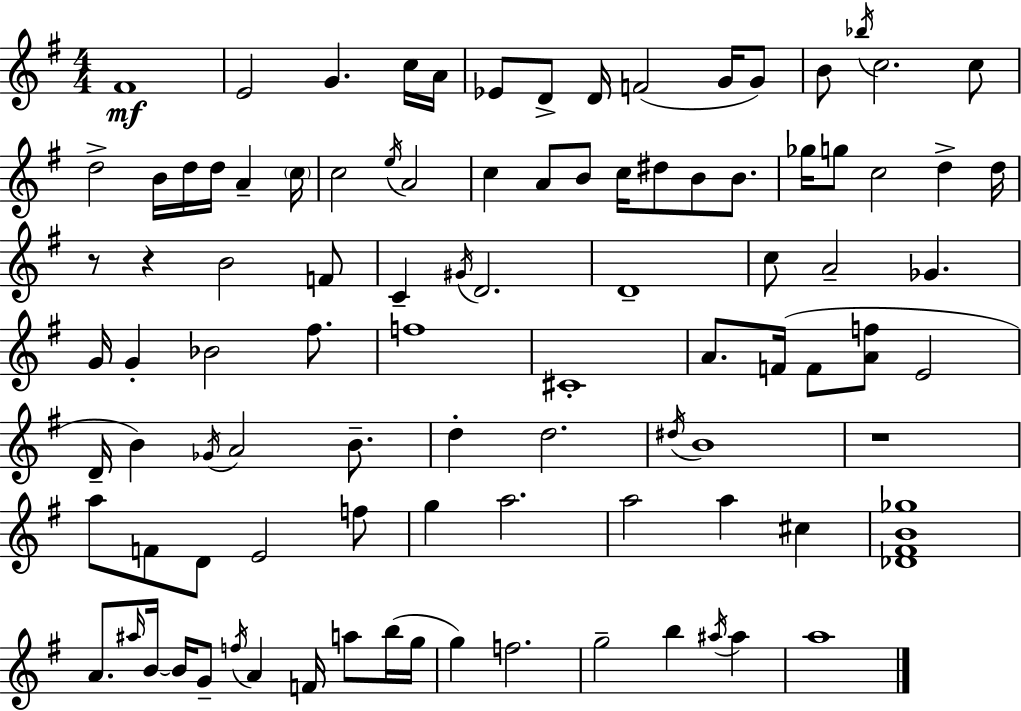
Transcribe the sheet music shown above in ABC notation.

X:1
T:
M:4/4
L:1/8
K:Em
!mf!F8 | E4 G3 c/2 A/2 | _E !accent!D D/2 (=F4 G/2 G) | B {/_b/2} c6 c |
!accent!d4 B/2 d/2 d/2 !tenuto!A2 c/2 | c4 {/e/2} A4 | c2 A B c/2 ^d B B3/2 | _g/2 =g c4 !accent!d2 d/2 |
z z2 B4 =F | !tenuto!C2 {/^G/2} D6 | !tenuto!D8 | c !tenuto!A4 _G3 |
G/2 .G2 _B4 f3/2 | =f8 | .^C8 | A3/2 (=F/2 =F [A=f] E4 |
!tenuto!D/2 B2) {/_G/2} A4 !tenuto!B3/2 | .d2 d6 | {/^d/2} B8 | z8 |
a =F D E4 =f | g2 a6 | a4 a2 ^c2 | [_DFB_g]8 |
A3/2 {^a/2} B/2- B/2 !tenuto!G {/=f/2} =A2 =F/2 =a (b/2 g/2 | g2) =f6 | !tenuto!g4 b2 {/^a/2} ^a2 | a8 |]